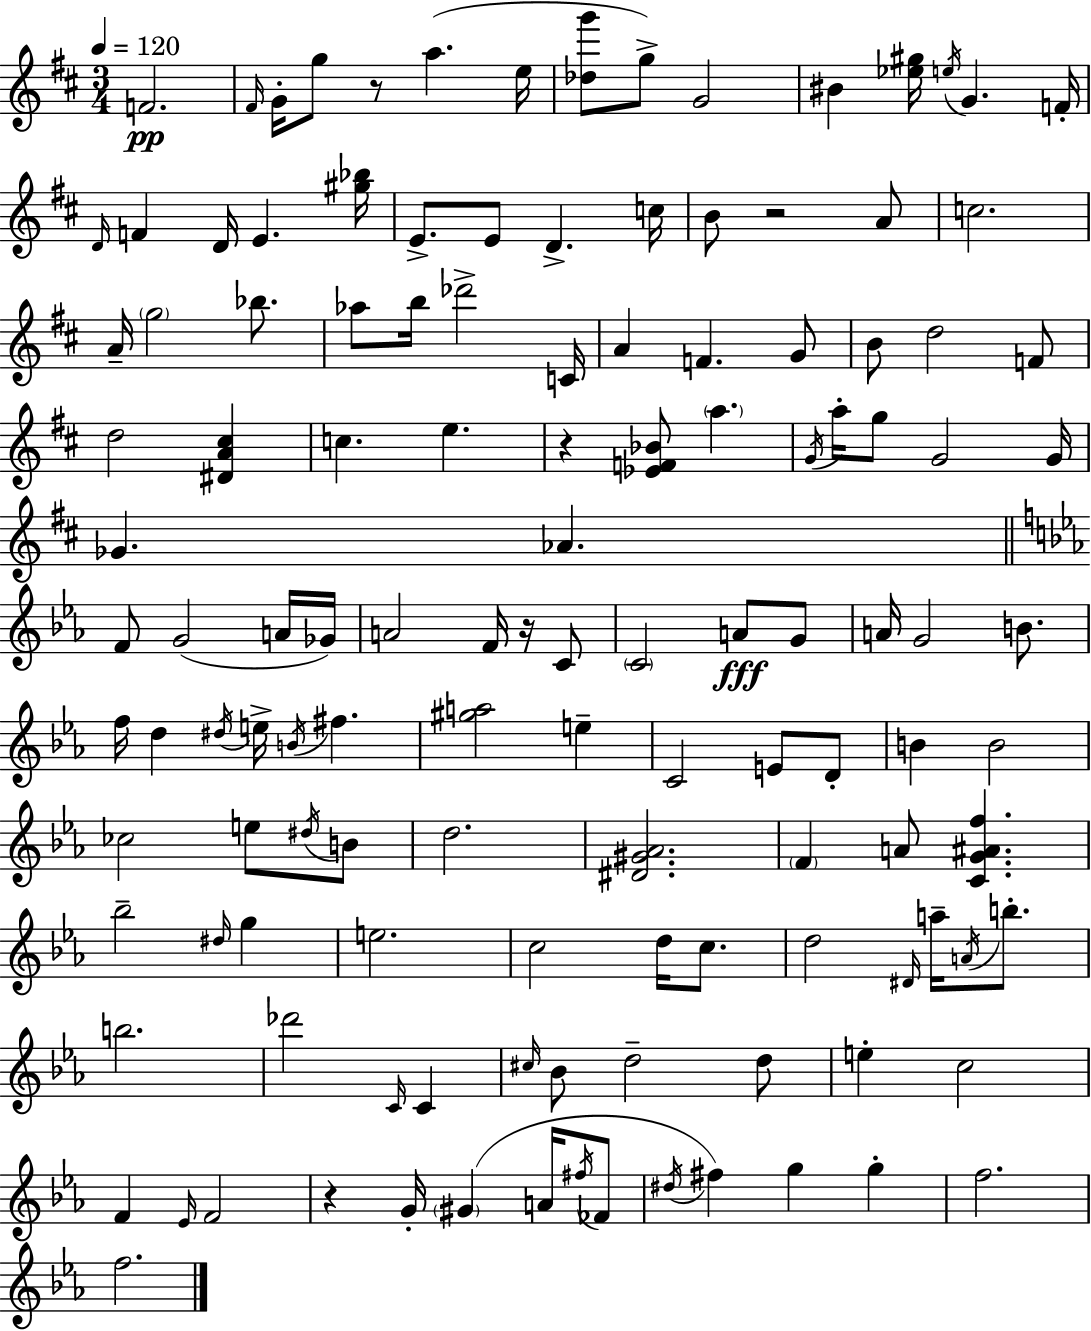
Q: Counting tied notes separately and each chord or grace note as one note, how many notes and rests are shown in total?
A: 128